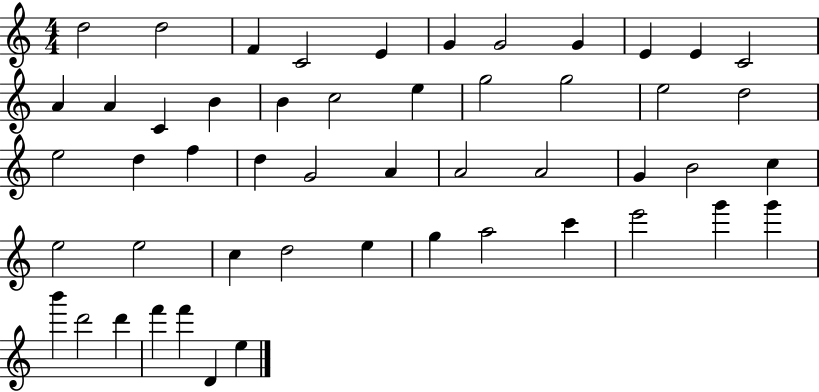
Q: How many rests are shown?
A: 0